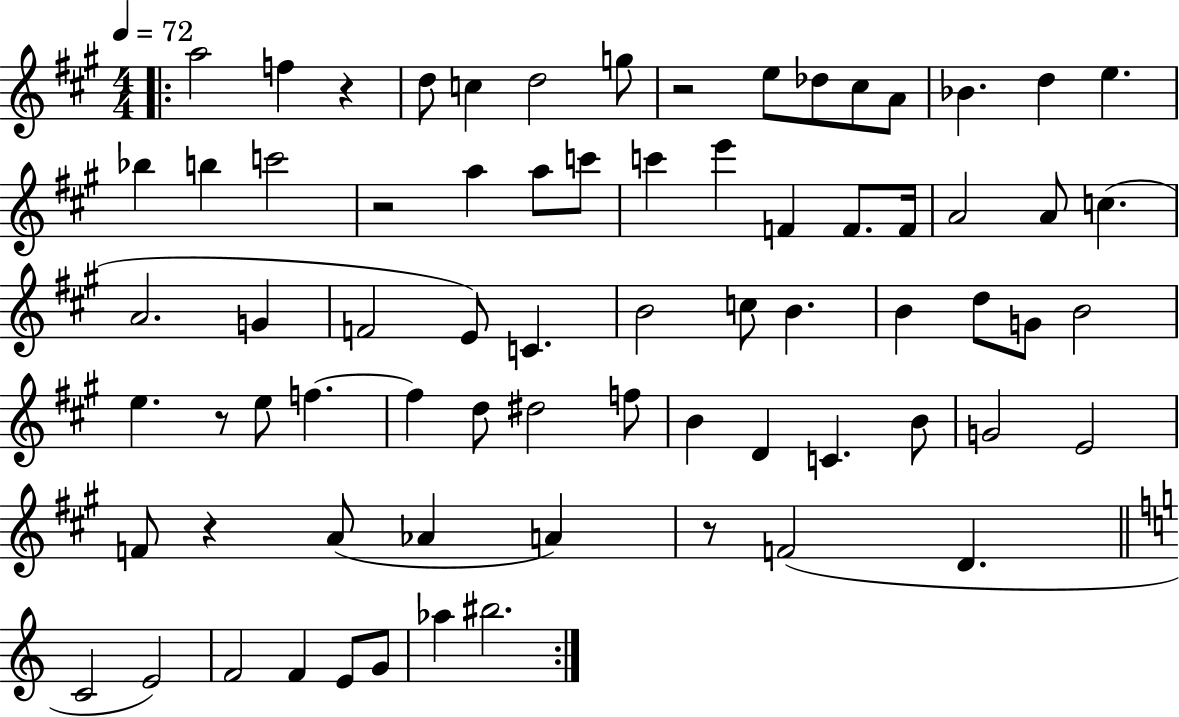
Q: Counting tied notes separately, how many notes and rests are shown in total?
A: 72